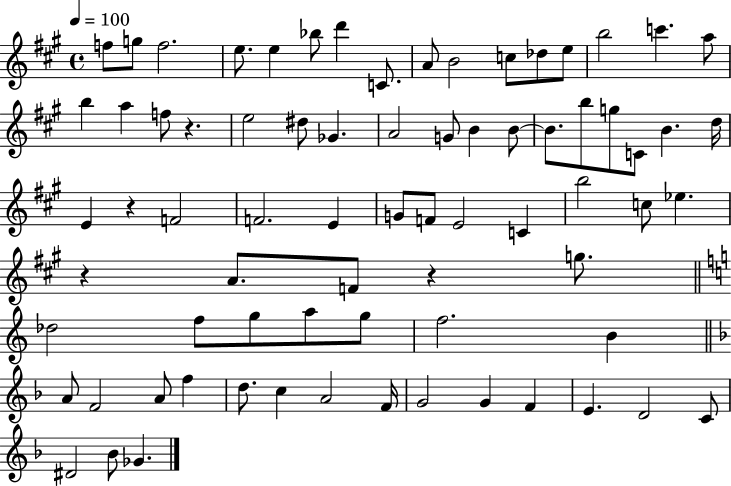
X:1
T:
M:C
L:1/8
Q:1/4=100
K:A
=f =g =f6 | e3/2 e2 _b d'2 =C3/2 | A B4 =c _d e | b4 =c'3 a |
b2 a2 =f z3 | e4 ^d _G3 | A4 =G B2 B- | B3/2 b =g =C B3 d/2 |
E2 z2 =F4 | =F6 E2 | =G =F E4 =C2 | b4 =c _e3 |
z2 A3/2 =F z2 =g3/2 ||
K:C
_d4 f g a g | f6 B2 ||
K:F
A F4 A f2 | d3/2 c2 A4 F/2 | G4 G2 F2 | E3 D4 C |
^D4 B _G3 |]